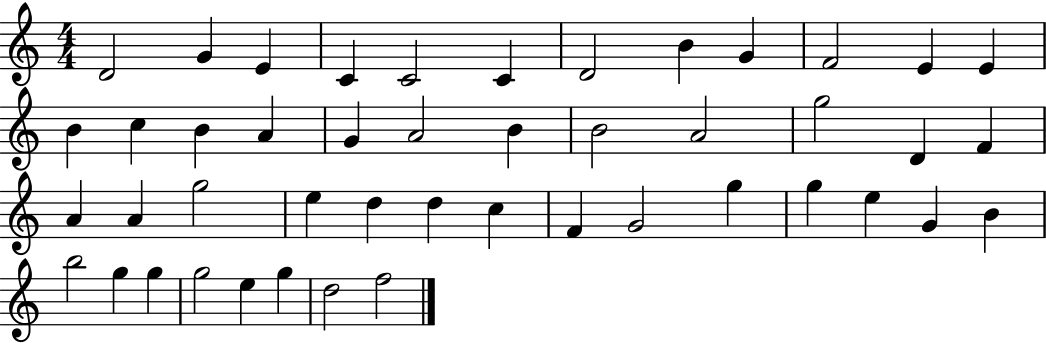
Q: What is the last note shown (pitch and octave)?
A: F5